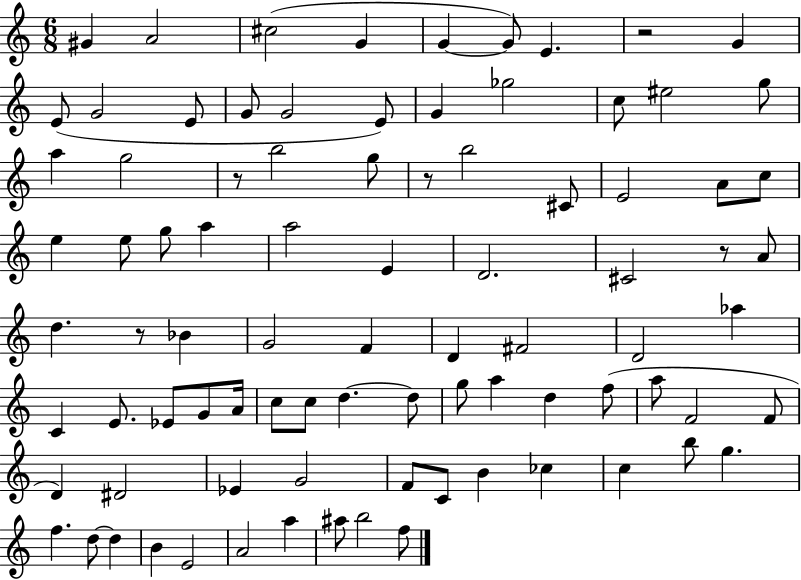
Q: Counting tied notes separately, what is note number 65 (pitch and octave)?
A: G4